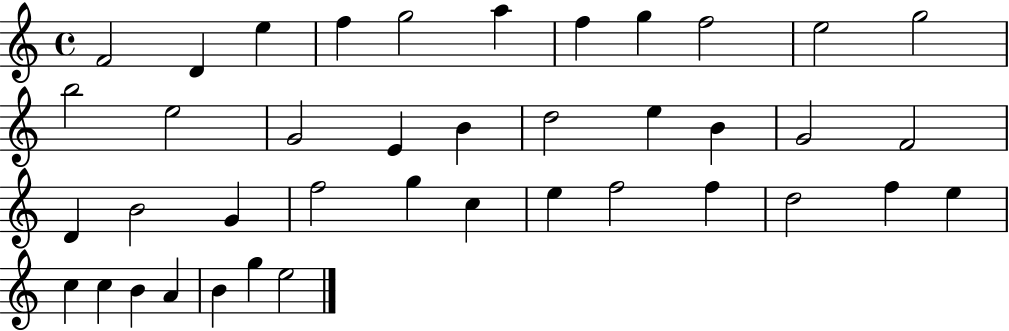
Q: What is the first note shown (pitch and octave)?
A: F4